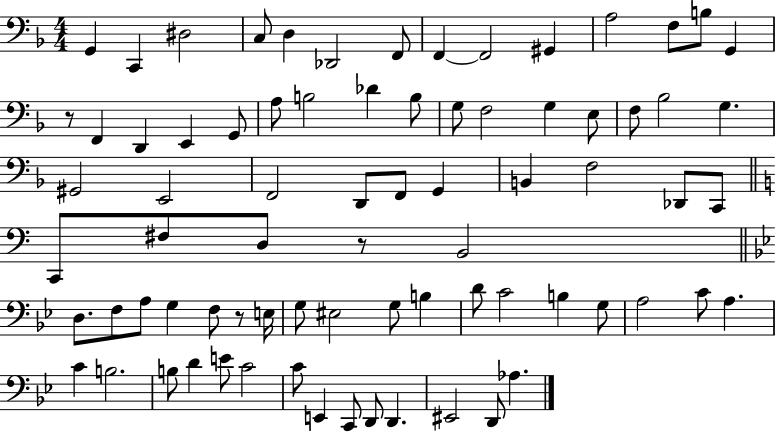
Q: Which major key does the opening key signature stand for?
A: F major